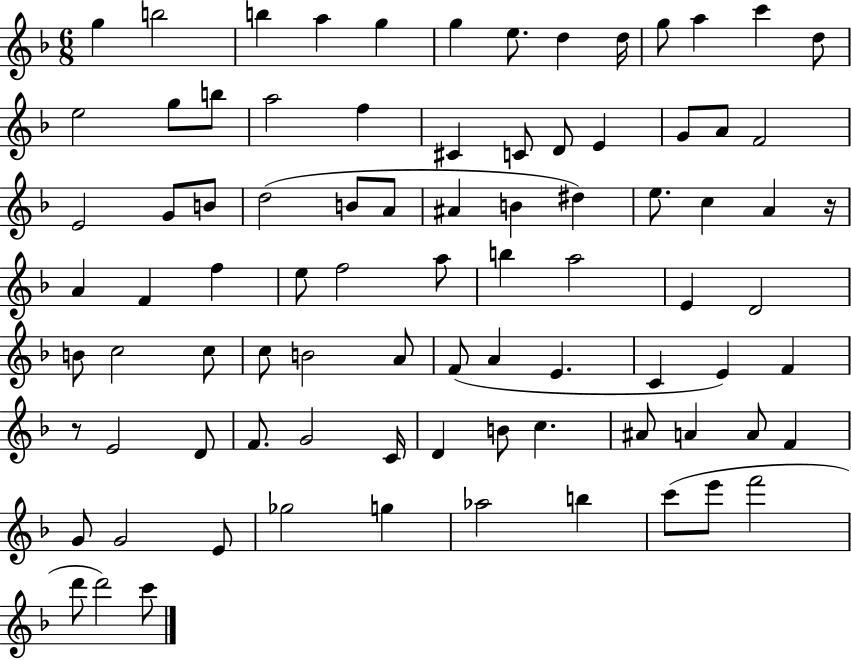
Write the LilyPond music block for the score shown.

{
  \clef treble
  \numericTimeSignature
  \time 6/8
  \key f \major
  g''4 b''2 | b''4 a''4 g''4 | g''4 e''8. d''4 d''16 | g''8 a''4 c'''4 d''8 | \break e''2 g''8 b''8 | a''2 f''4 | cis'4 c'8 d'8 e'4 | g'8 a'8 f'2 | \break e'2 g'8 b'8 | d''2( b'8 a'8 | ais'4 b'4 dis''4) | e''8. c''4 a'4 r16 | \break a'4 f'4 f''4 | e''8 f''2 a''8 | b''4 a''2 | e'4 d'2 | \break b'8 c''2 c''8 | c''8 b'2 a'8 | f'8( a'4 e'4. | c'4 e'4) f'4 | \break r8 e'2 d'8 | f'8. g'2 c'16 | d'4 b'8 c''4. | ais'8 a'4 a'8 f'4 | \break g'8 g'2 e'8 | ges''2 g''4 | aes''2 b''4 | c'''8( e'''8 f'''2 | \break d'''8 d'''2) c'''8 | \bar "|."
}